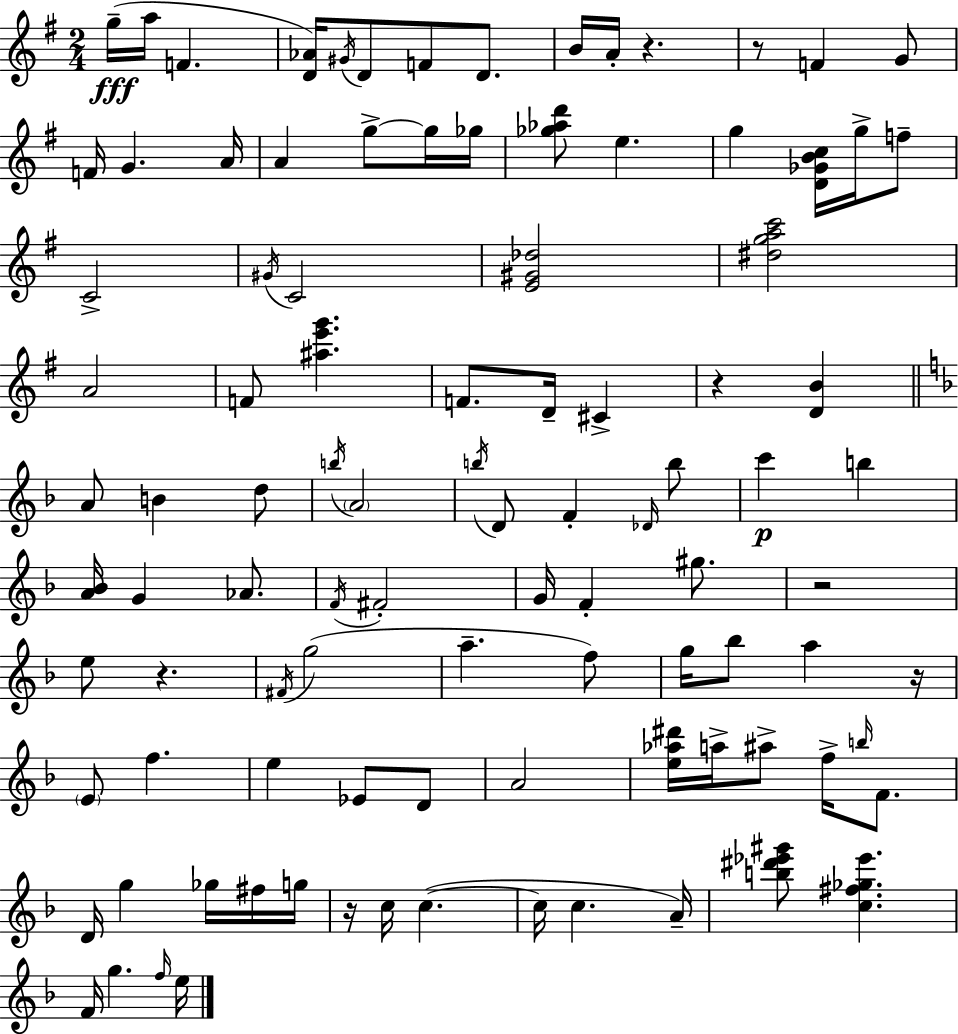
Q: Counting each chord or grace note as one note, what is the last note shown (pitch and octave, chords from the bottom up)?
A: E5